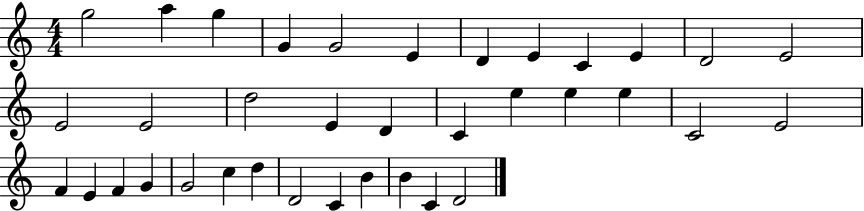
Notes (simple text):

G5/h A5/q G5/q G4/q G4/h E4/q D4/q E4/q C4/q E4/q D4/h E4/h E4/h E4/h D5/h E4/q D4/q C4/q E5/q E5/q E5/q C4/h E4/h F4/q E4/q F4/q G4/q G4/h C5/q D5/q D4/h C4/q B4/q B4/q C4/q D4/h